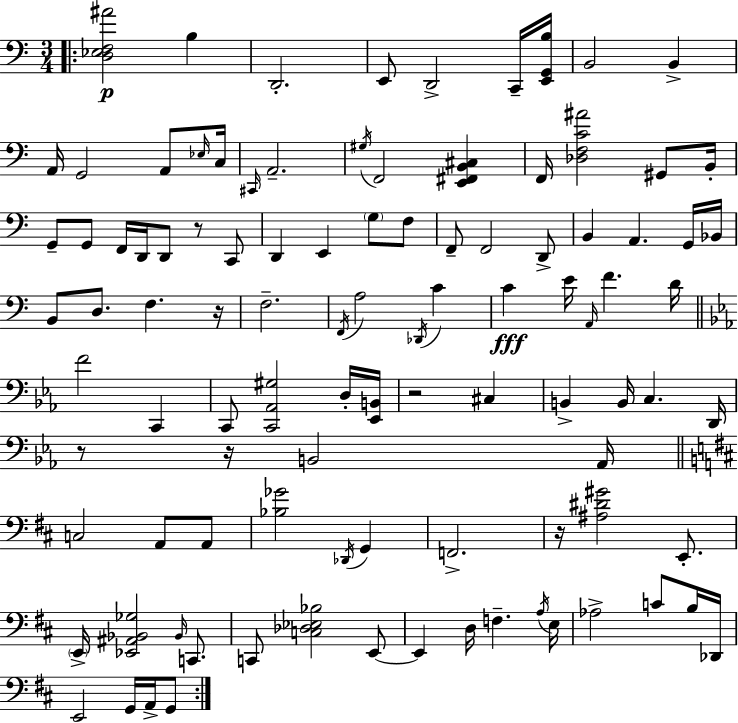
[D3,Eb3,F3,A#4]/h B3/q D2/h. E2/e D2/h C2/s [E2,G2,B3]/s B2/h B2/q A2/s G2/h A2/e {Eb3/s} C3/s {C#2/s} A2/h. {G#3/s} F2/h [E2,F#2,B2,C#3]/q F2/s [Db3,F3,C4,A#4]/h G#2/e B2/s G2/e G2/e F2/s D2/s D2/e R/e C2/e D2/q E2/q G3/e F3/e F2/e F2/h D2/e B2/q A2/q. G2/s Bb2/s B2/e D3/e. F3/q. R/s F3/h. {F2/s} A3/h {Db2/s} C4/q C4/q E4/s {A2/s} F4/q. D4/s F4/h C2/q C2/e [C2,Ab2,G#3]/h D3/s [Eb2,B2]/s R/h C#3/q B2/q B2/s C3/q. D2/s R/e R/s B2/h Ab2/s C3/h A2/e A2/e [Bb3,Gb4]/h {Db2/s} G2/q F2/h. R/s [A#3,D#4,G#4]/h E2/e. E2/s [Eb2,A#2,Bb2,Gb3]/h {Bb2/s} C2/e. C2/e [C3,Db3,Eb3,Bb3]/h E2/e E2/q D3/s F3/q. {A3/s} E3/s Ab3/h C4/e B3/s Db2/s E2/h G2/s A2/s G2/e